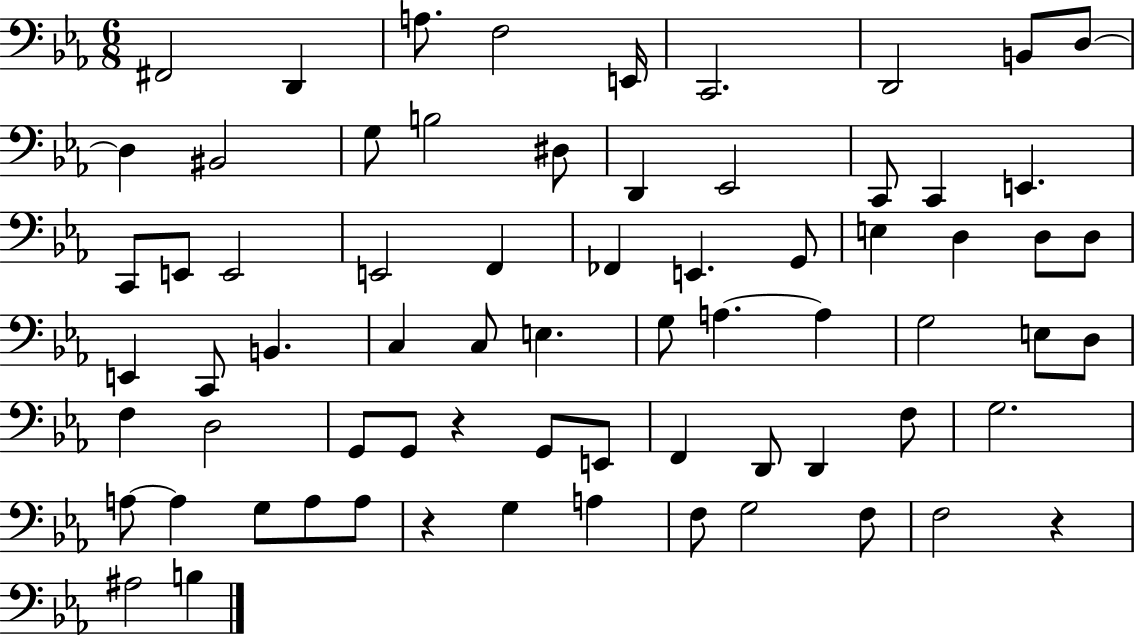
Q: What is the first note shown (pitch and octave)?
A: F#2